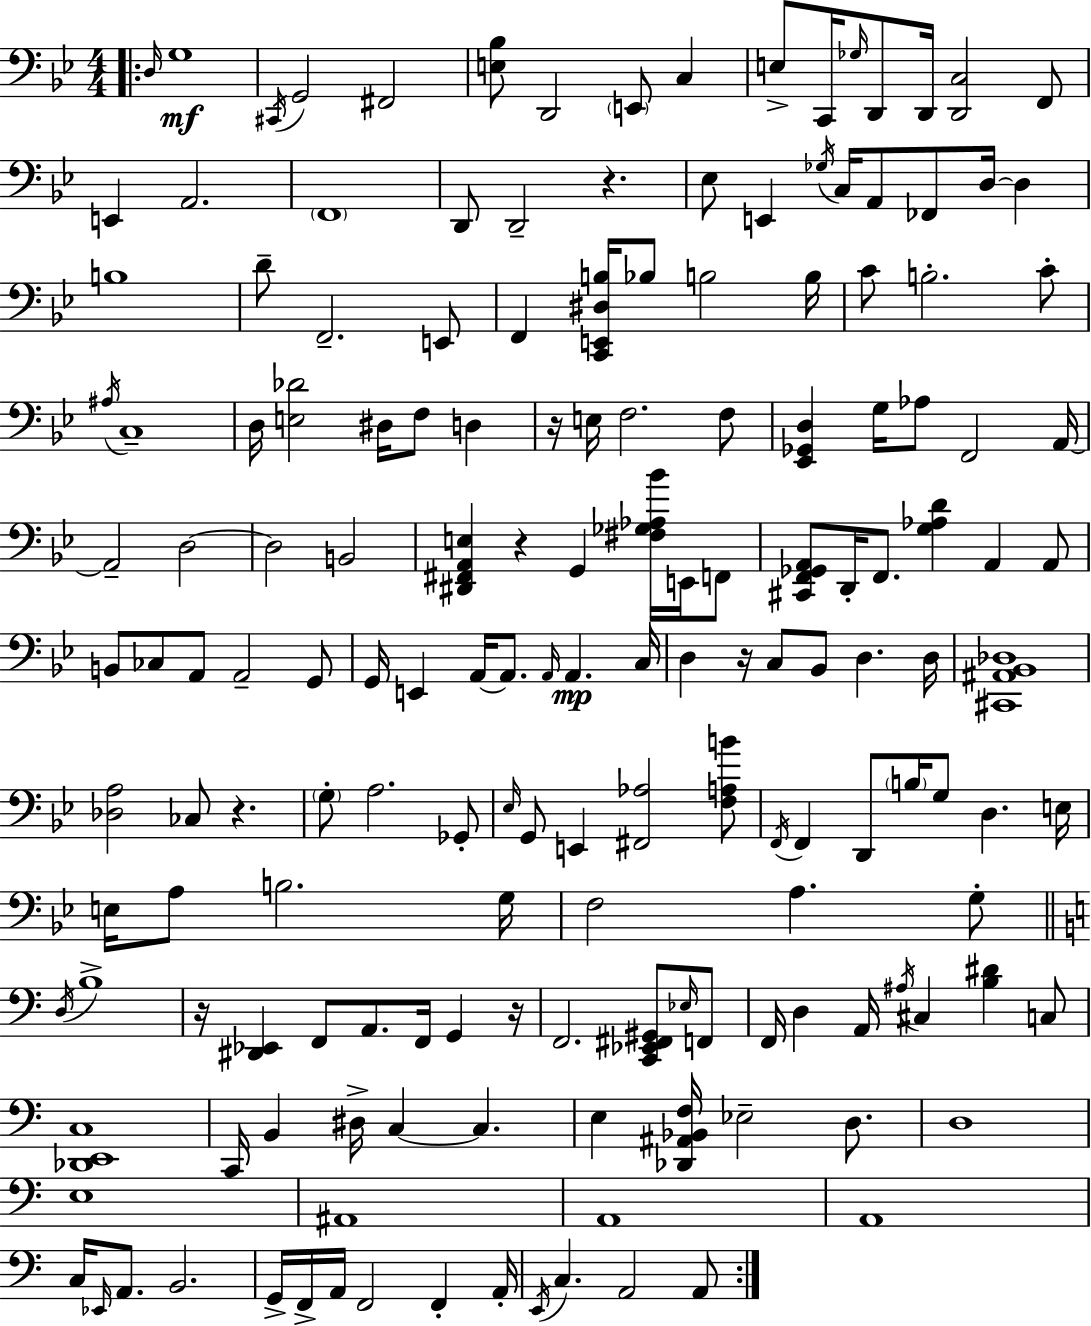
{D3/s} G3/w {C#2/s} G2/h F#2/h [E3,Bb3]/e D2/h E2/e C3/q E3/e C2/s {Gb3/s} D2/e D2/s [D2,C3]/h F2/e E2/q A2/h. F2/w D2/e D2/h R/q. Eb3/e E2/q {Gb3/s} C3/s A2/e Fb2/e D3/s D3/q B3/w D4/e F2/h. E2/e F2/q [C2,E2,D#3,B3]/s Bb3/e B3/h B3/s C4/e B3/h. C4/e {A#3/s} C3/w D3/s [E3,Db4]/h D#3/s F3/e D3/q R/s E3/s F3/h. F3/e [Eb2,Gb2,D3]/q G3/s Ab3/e F2/h A2/s A2/h D3/h D3/h B2/h [D#2,F#2,A2,E3]/q R/q G2/q [F#3,Gb3,Ab3,Bb4]/s E2/s F2/e [C#2,F2,Gb2,A2]/e D2/s F2/e. [G3,Ab3,D4]/q A2/q A2/e B2/e Cb3/e A2/e A2/h G2/e G2/s E2/q A2/s A2/e. {A2/s} A2/q. C3/s D3/q R/s C3/e Bb2/e D3/q. D3/s [C#2,A#2,Bb2,Db3]/w [Db3,A3]/h Cb3/e R/q. G3/e A3/h. Gb2/e {Eb3/s} G2/e E2/q [F#2,Ab3]/h [F3,A3,B4]/e {F2/s} F2/q D2/e B3/s G3/e D3/q. E3/s E3/s A3/e B3/h. G3/s F3/h A3/q. G3/e {D3/s} B3/w R/s [D#2,Eb2]/q F2/e A2/e. F2/s G2/q R/s F2/h. [C2,Eb2,F#2,G#2]/e {Eb3/s} F2/e F2/s D3/q A2/s {A#3/s} C#3/q [B3,D#4]/q C3/e [Db2,E2,C3]/w C2/s B2/q D#3/s C3/q C3/q. E3/q [Db2,A#2,Bb2,F3]/s Eb3/h D3/e. D3/w E3/w A#2/w A2/w A2/w C3/s {Eb2/s} A2/e. B2/h. G2/s F2/s A2/s F2/h F2/q A2/s {E2/s} C3/q. A2/h A2/e